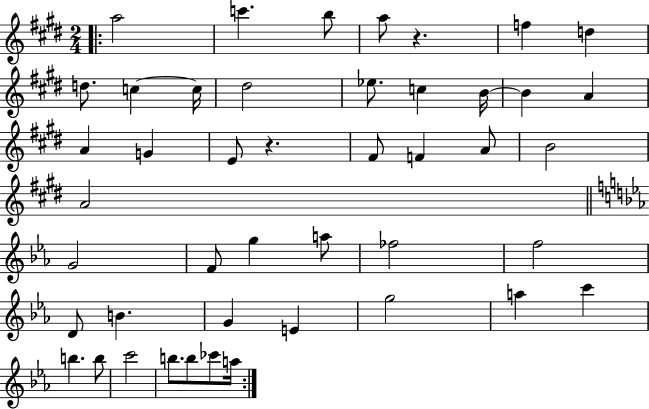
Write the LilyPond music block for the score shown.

{
  \clef treble
  \numericTimeSignature
  \time 2/4
  \key e \major
  \repeat volta 2 { \bar ".|:" a''2 | c'''4. b''8 | a''8 r4. | f''4 d''4 | \break d''8. c''4~ c''16 | dis''2 | ees''8. c''4 b'16~ | b'4 a'4 | \break a'4 g'4 | e'8 r4. | fis'8 f'4 a'8 | b'2 | \break a'2 | \bar "||" \break \key ees \major g'2 | f'8 g''4 a''8 | fes''2 | f''2 | \break d'8 b'4. | g'4 e'4 | g''2 | a''4 c'''4 | \break b''4. b''8 | c'''2 | b''8. b''8 ces'''8 a''16 | }
}